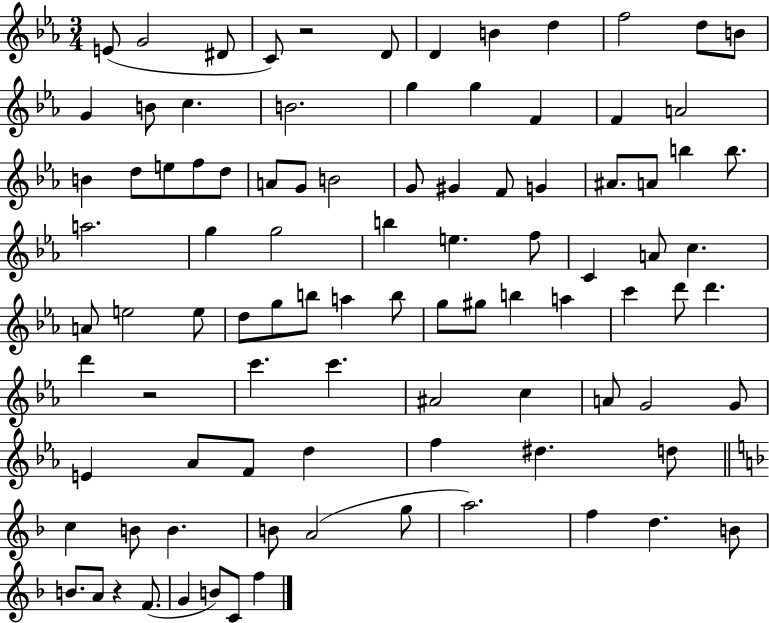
X:1
T:
M:3/4
L:1/8
K:Eb
(=E G4 ^D | C) z4 D | D2 =B2 d2 | f4 d =B |
G2 =B c3 | =B6 | g2 g2 F2 | F2 =A4 |
=B2 d =e f d | =A G =B4 | G ^G2 F =G2 | ^A3/2 =A =b2 =b3/2 |
=a6 | g2 g4 | =b2 =e3 f | C2 =A c3 |
=A =e4 =e | d g =b =a2 =b | g ^g =b2 =a2 | c'2 d' d'3 |
d'2 z4 | c'3 c'3 | ^A4 c2 | =A G4 G |
=E2 A F d2 | f2 ^d3 =d ||
K:F
c2 =B =B3 | =B (A4 g | a6) | f2 d3 =B |
=B3/2 A z2 (F3/2 | G2 =B) C f2 |]